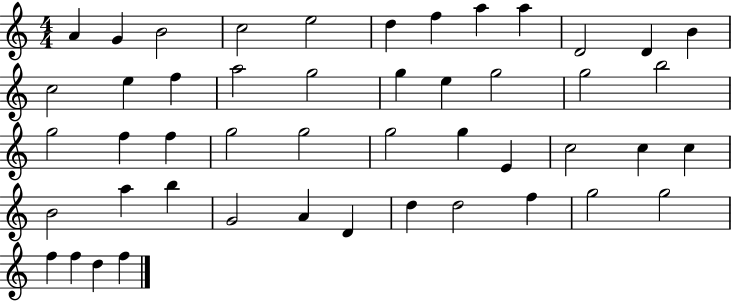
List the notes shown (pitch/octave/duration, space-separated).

A4/q G4/q B4/h C5/h E5/h D5/q F5/q A5/q A5/q D4/h D4/q B4/q C5/h E5/q F5/q A5/h G5/h G5/q E5/q G5/h G5/h B5/h G5/h F5/q F5/q G5/h G5/h G5/h G5/q E4/q C5/h C5/q C5/q B4/h A5/q B5/q G4/h A4/q D4/q D5/q D5/h F5/q G5/h G5/h F5/q F5/q D5/q F5/q